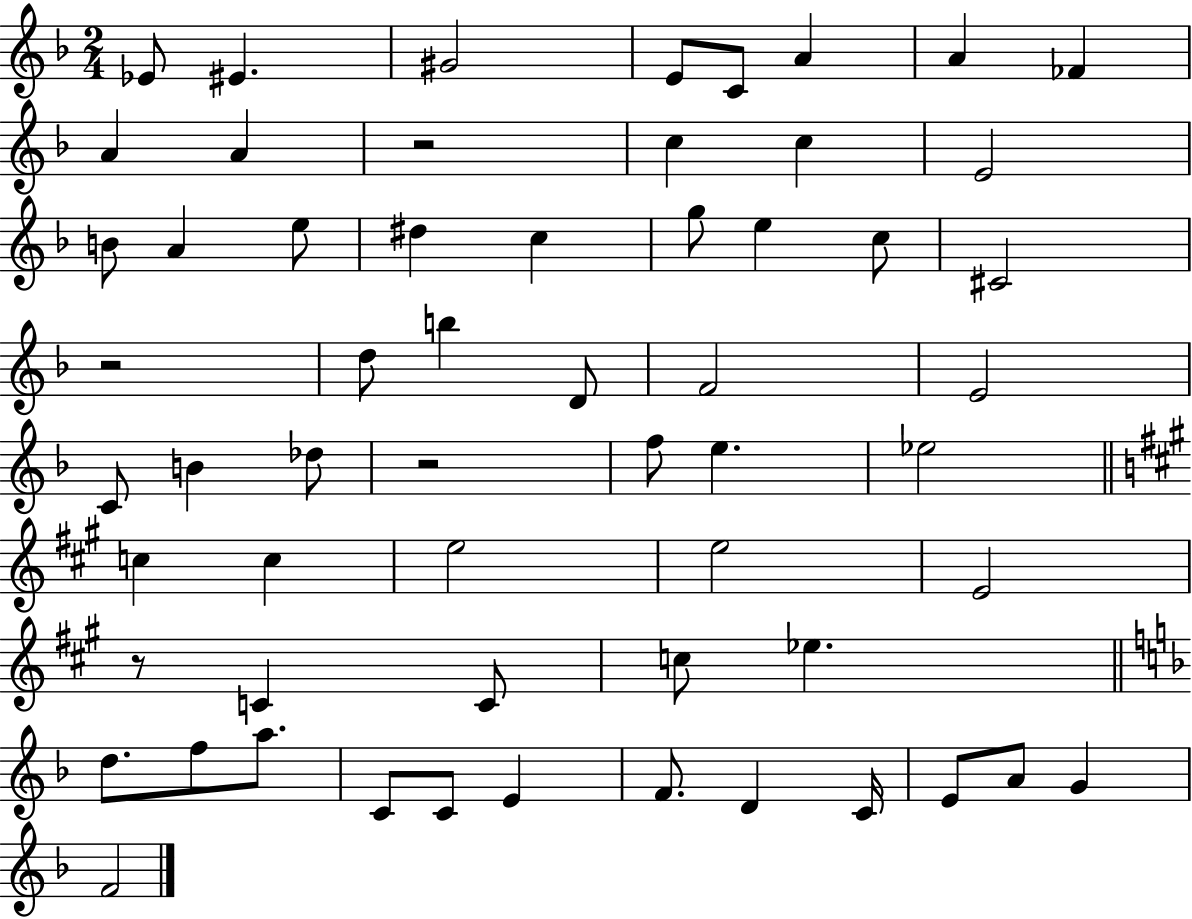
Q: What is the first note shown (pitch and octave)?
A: Eb4